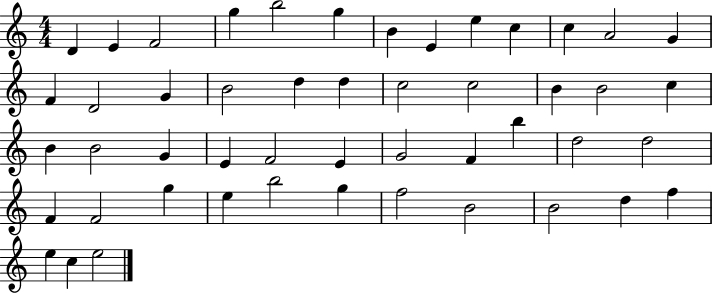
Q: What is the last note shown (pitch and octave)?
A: E5